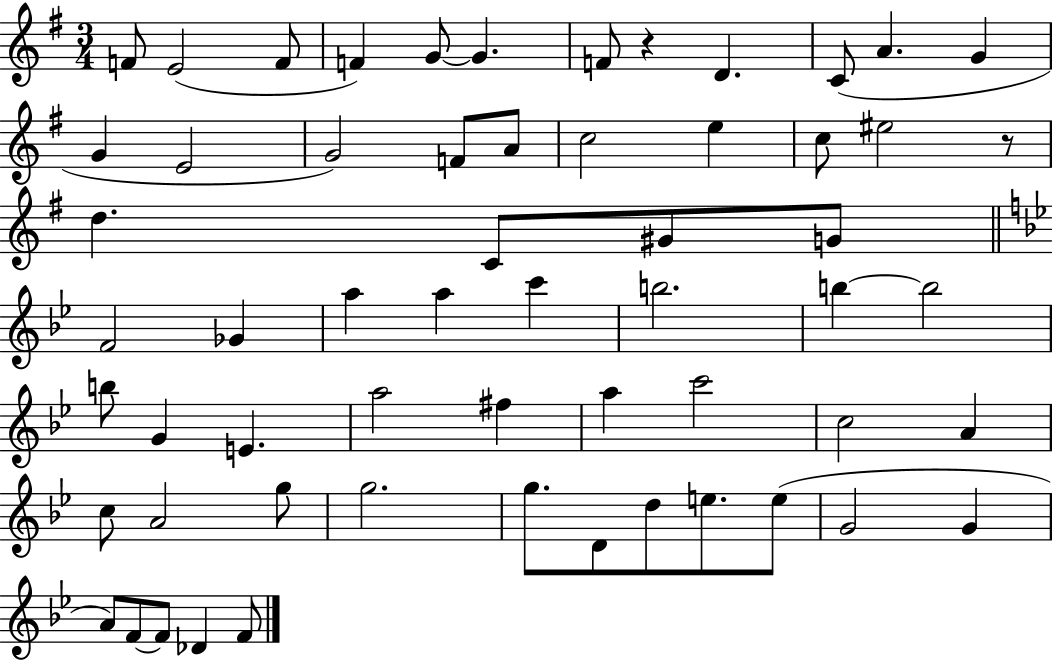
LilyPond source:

{
  \clef treble
  \numericTimeSignature
  \time 3/4
  \key g \major
  f'8 e'2( f'8 | f'4) g'8~ g'4. | f'8 r4 d'4. | c'8( a'4. g'4 | \break g'4 e'2 | g'2) f'8 a'8 | c''2 e''4 | c''8 eis''2 r8 | \break d''4. c'8 gis'8 g'8 | \bar "||" \break \key bes \major f'2 ges'4 | a''4 a''4 c'''4 | b''2. | b''4~ b''2 | \break b''8 g'4 e'4. | a''2 fis''4 | a''4 c'''2 | c''2 a'4 | \break c''8 a'2 g''8 | g''2. | g''8. d'8 d''8 e''8. e''8( | g'2 g'4 | \break a'8) f'8~ f'8 des'4 f'8 | \bar "|."
}